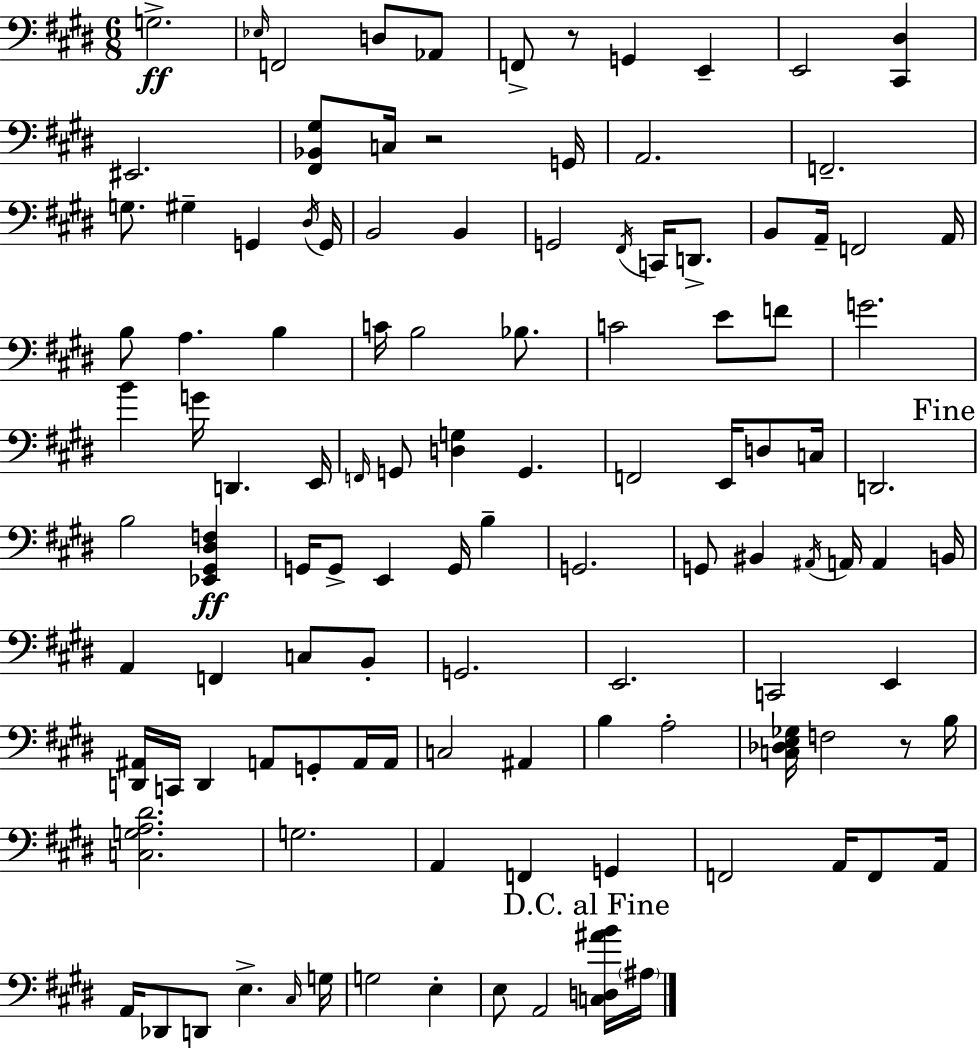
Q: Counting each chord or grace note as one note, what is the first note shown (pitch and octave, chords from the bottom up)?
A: G3